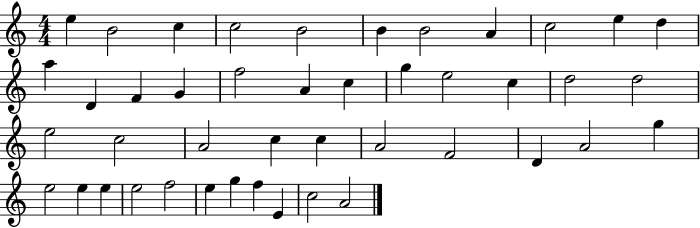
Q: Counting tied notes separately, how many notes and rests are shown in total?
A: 44